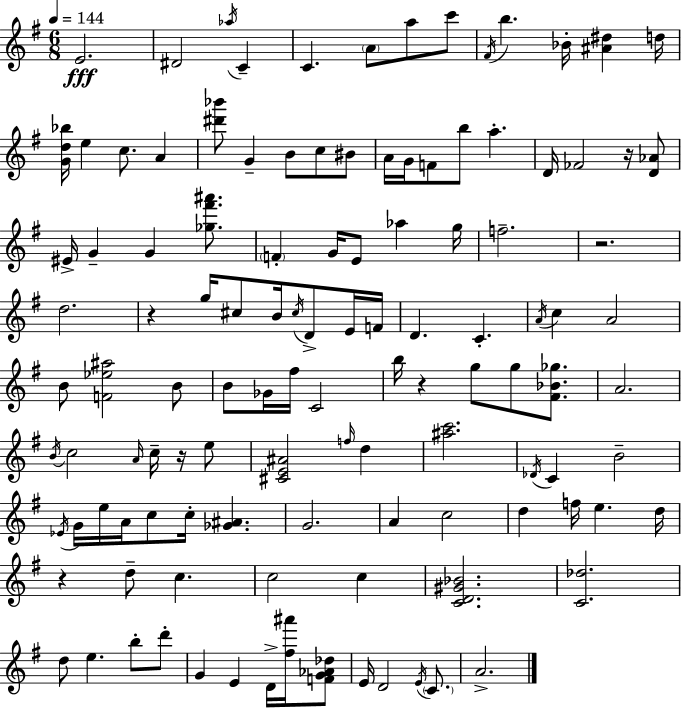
X:1
T:
M:6/8
L:1/8
Q:1/4=144
K:Em
!fff!E6 | ^D4 {/_a/2} !tenuto!C2 | C3 A a c' | {/F/2} b3 ._B/2 [^A^d]2 =d/2 |
[Gd_b]/2 e2 c3/2 A2 | [^d'_b'] !tenuto!G2 =B c ^B | A/2 G/2 =F b .a3 | D/2 _F4 z/2 [D_A] |
!accent!^E/2 !tenuto!G2 G2 [_gf'^a']3/2 | .=F2 G/2 E _a2 g/2 | !tenuto!=f6 | z6 |
d6 | z2 g/2 ^c B/2 {/^c/2} !accent!D E/2 =F/2 | D3 .C3 | {/A/2} c2 A4 |
B [=F_e^a]4 B | B _G/2 f/2 C4 | b/2 z2 g g [F_B_g]3/2 | A6 |
{/B/2} c4 {A/2} !tenuto!c/2 z/2 e | [^CE^A]4 {=f/2} d2 | [^ac']6 | {/_D/2} C2 !tenuto!B4 |
{/_E/2} G/2 =e/2 A/2 c .c/2 [_G^A]3 | G6 | A2 c4 | d2 =f/2 e3 d/2 |
z2 !tenuto!d c3 | c4 c2 | [CD^G_B]6 | [C_d]6 |
d e3 .b .d' | G2 E2 !accent!D/2 [f^a']/2 [=FG_A_d] | E/2 D4 {/E/2} C3/2 | !accent!A6 |]